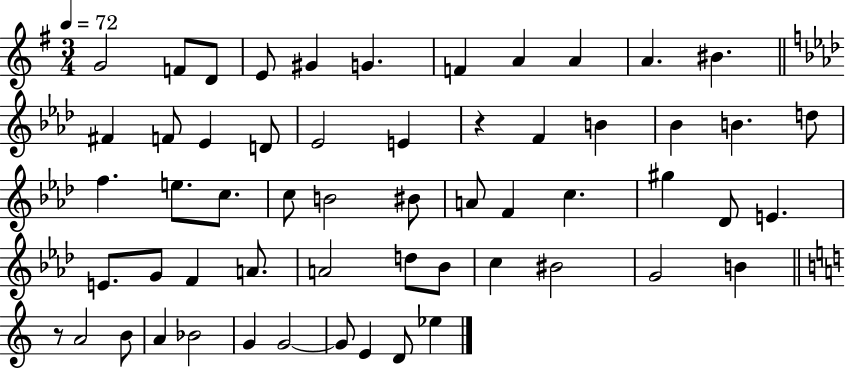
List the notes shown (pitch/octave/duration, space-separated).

G4/h F4/e D4/e E4/e G#4/q G4/q. F4/q A4/q A4/q A4/q. B#4/q. F#4/q F4/e Eb4/q D4/e Eb4/h E4/q R/q F4/q B4/q Bb4/q B4/q. D5/e F5/q. E5/e. C5/e. C5/e B4/h B#4/e A4/e F4/q C5/q. G#5/q Db4/e E4/q. E4/e. G4/e F4/q A4/e. A4/h D5/e Bb4/e C5/q B#4/h G4/h B4/q R/e A4/h B4/e A4/q Bb4/h G4/q G4/h G4/e E4/q D4/e Eb5/q